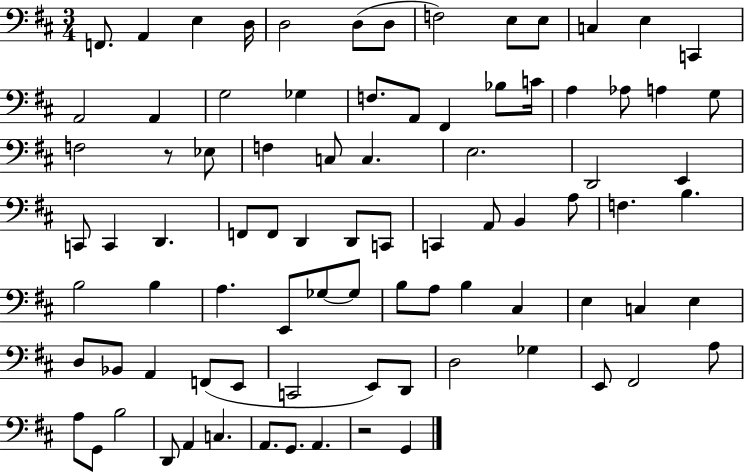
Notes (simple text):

F2/e. A2/q E3/q D3/s D3/h D3/e D3/e F3/h E3/e E3/e C3/q E3/q C2/q A2/h A2/q G3/h Gb3/q F3/e. A2/e F#2/q Bb3/e C4/s A3/q Ab3/e A3/q G3/e F3/h R/e Eb3/e F3/q C3/e C3/q. E3/h. D2/h E2/q C2/e C2/q D2/q. F2/e F2/e D2/q D2/e C2/e C2/q A2/e B2/q A3/e F3/q. B3/q. B3/h B3/q A3/q. E2/e Gb3/e Gb3/e B3/e A3/e B3/q C#3/q E3/q C3/q E3/q D3/e Bb2/e A2/q F2/e E2/e C2/h E2/e D2/e D3/h Gb3/q E2/e F#2/h A3/e A3/e G2/e B3/h D2/e A2/q C3/q. A2/e. G2/e. A2/q. R/h G2/q